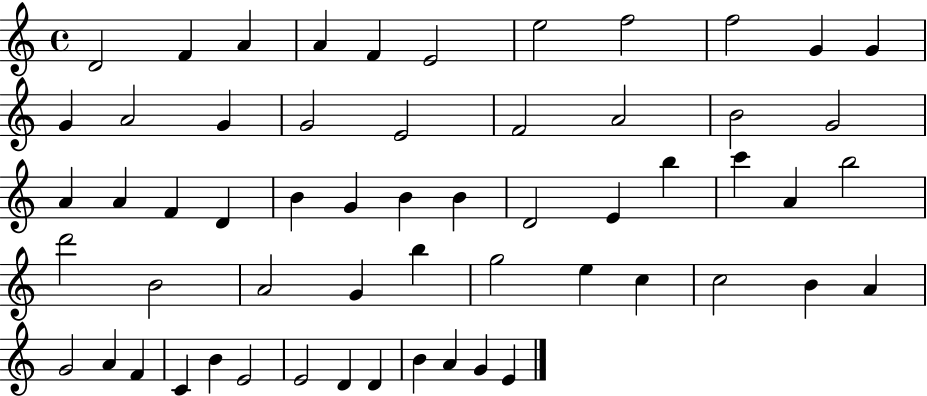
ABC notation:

X:1
T:
M:C
L:1/8
K:C
D4 F2 A2 | A2 F2 E4 | e4 f4 | f4 G2 G2 |
G2 A4 G2 | G4 E4 | F4 A4 | B4 G4 |
A2 A2 F2 D2 | B2 G2 B2 B2 | D4 E2 b2 | c'2 A2 b4 |
d'4 B4 | A4 G2 b2 | g4 e2 c2 | c4 B2 A2 |
G4 A2 F2 | C2 B2 E4 | E4 D2 D2 | B2 A2 G2 E2 |]